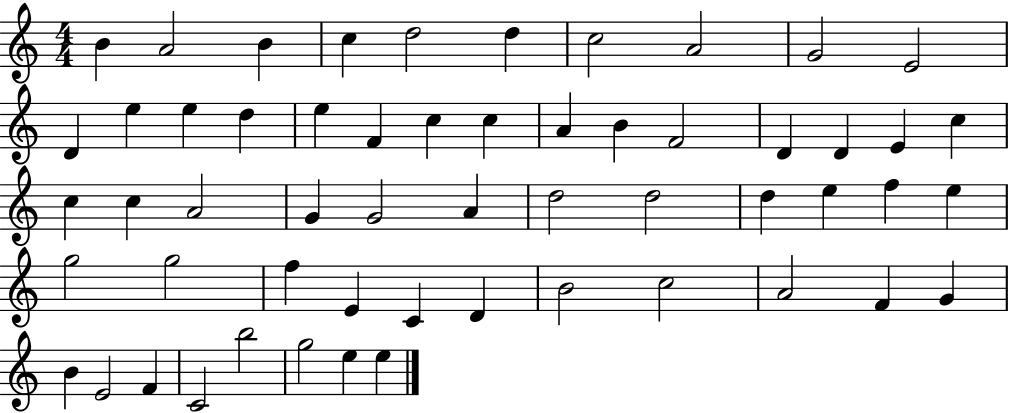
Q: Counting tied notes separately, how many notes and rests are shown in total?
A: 56